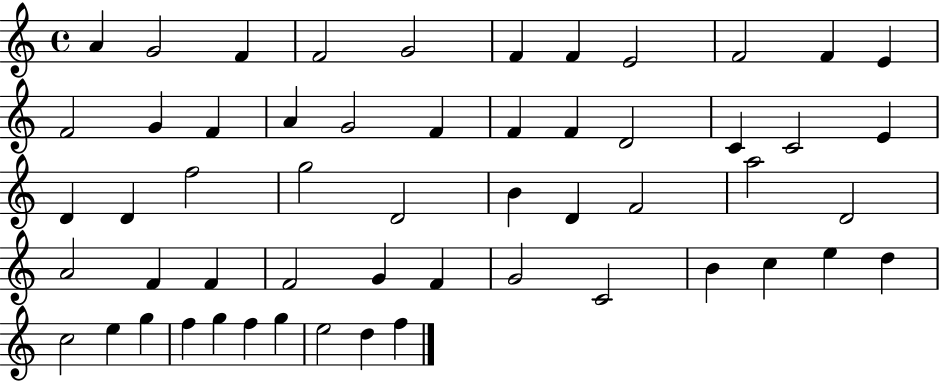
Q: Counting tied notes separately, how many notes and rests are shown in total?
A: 55